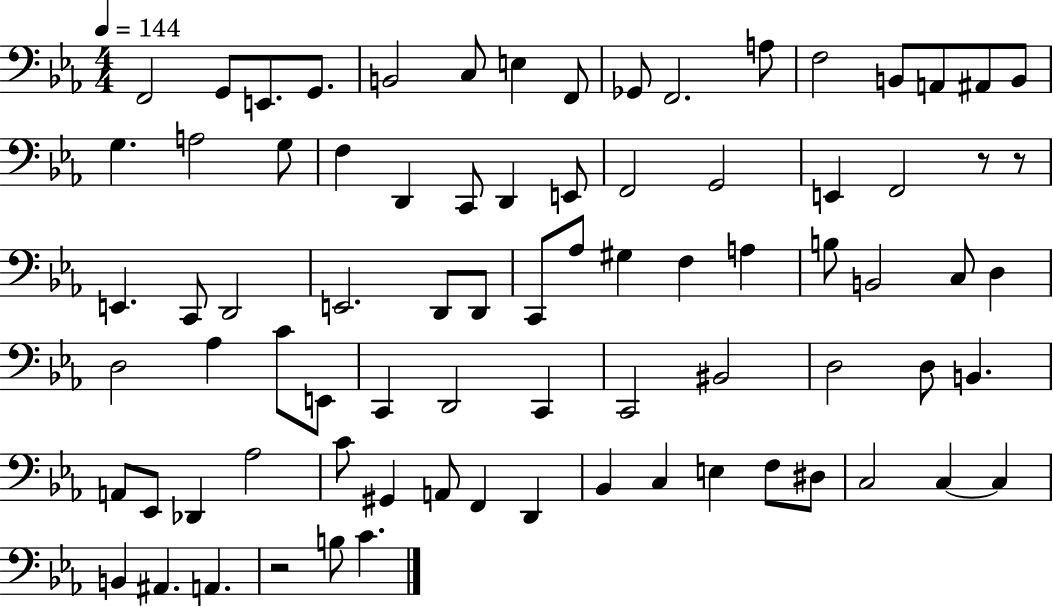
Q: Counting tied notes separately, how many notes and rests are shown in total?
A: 80